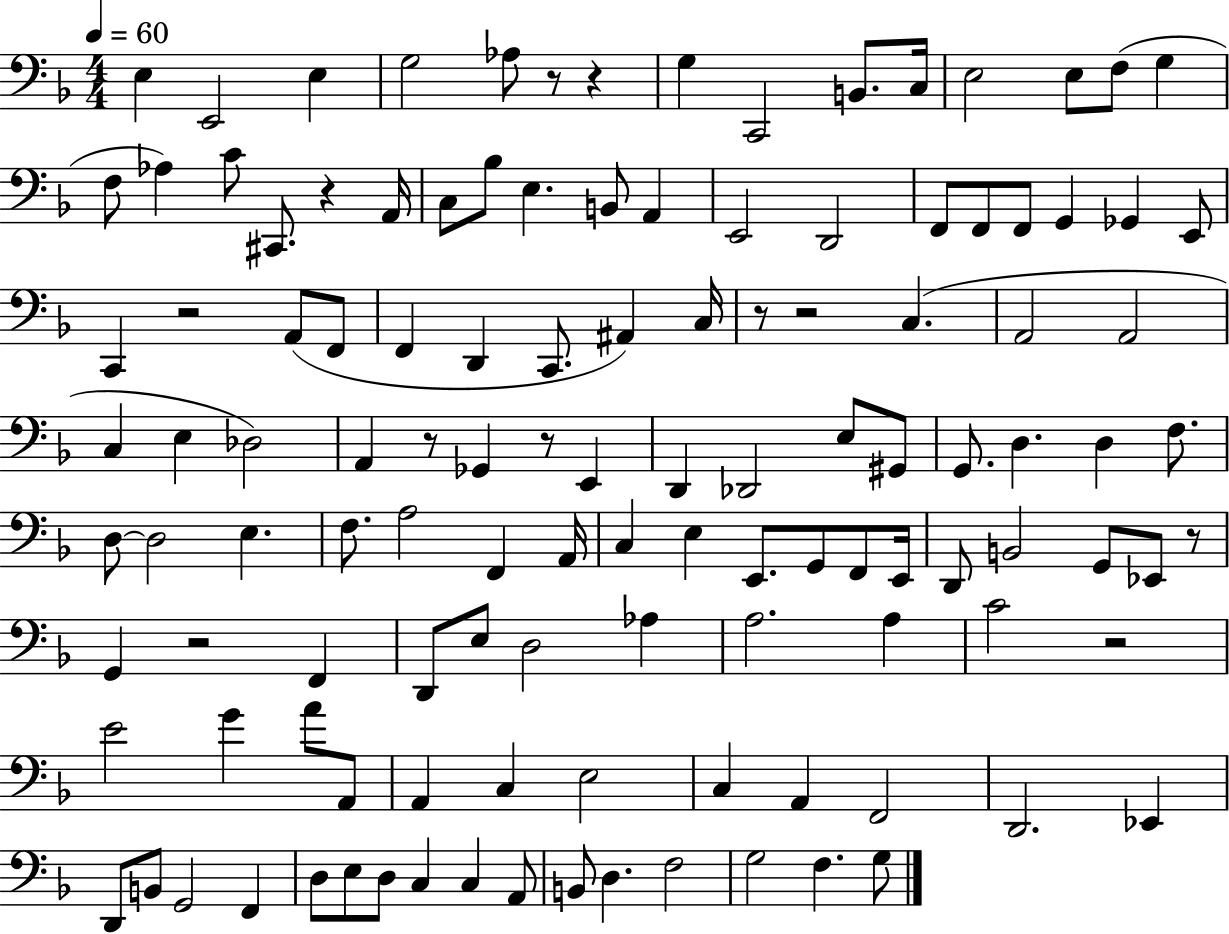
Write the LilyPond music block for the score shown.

{
  \clef bass
  \numericTimeSignature
  \time 4/4
  \key f \major
  \tempo 4 = 60
  e4 e,2 e4 | g2 aes8 r8 r4 | g4 c,2 b,8. c16 | e2 e8 f8( g4 | \break f8 aes4) c'8 cis,8. r4 a,16 | c8 bes8 e4. b,8 a,4 | e,2 d,2 | f,8 f,8 f,8 g,4 ges,4 e,8 | \break c,4 r2 a,8( f,8 | f,4 d,4 c,8. ais,4) c16 | r8 r2 c4.( | a,2 a,2 | \break c4 e4 des2) | a,4 r8 ges,4 r8 e,4 | d,4 des,2 e8 gis,8 | g,8. d4. d4 f8. | \break d8~ d2 e4. | f8. a2 f,4 a,16 | c4 e4 e,8. g,8 f,8 e,16 | d,8 b,2 g,8 ees,8 r8 | \break g,4 r2 f,4 | d,8 e8 d2 aes4 | a2. a4 | c'2 r2 | \break e'2 g'4 a'8 a,8 | a,4 c4 e2 | c4 a,4 f,2 | d,2. ees,4 | \break d,8 b,8 g,2 f,4 | d8 e8 d8 c4 c4 a,8 | b,8 d4. f2 | g2 f4. g8 | \break \bar "|."
}